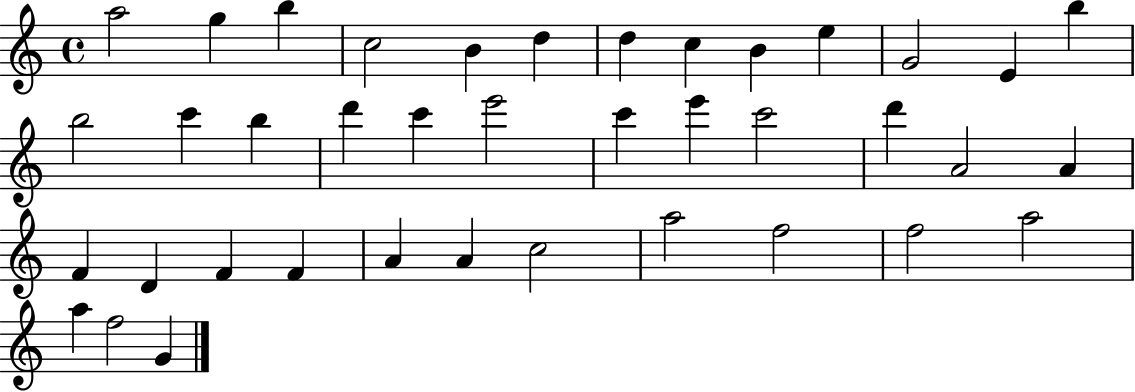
{
  \clef treble
  \time 4/4
  \defaultTimeSignature
  \key c \major
  a''2 g''4 b''4 | c''2 b'4 d''4 | d''4 c''4 b'4 e''4 | g'2 e'4 b''4 | \break b''2 c'''4 b''4 | d'''4 c'''4 e'''2 | c'''4 e'''4 c'''2 | d'''4 a'2 a'4 | \break f'4 d'4 f'4 f'4 | a'4 a'4 c''2 | a''2 f''2 | f''2 a''2 | \break a''4 f''2 g'4 | \bar "|."
}